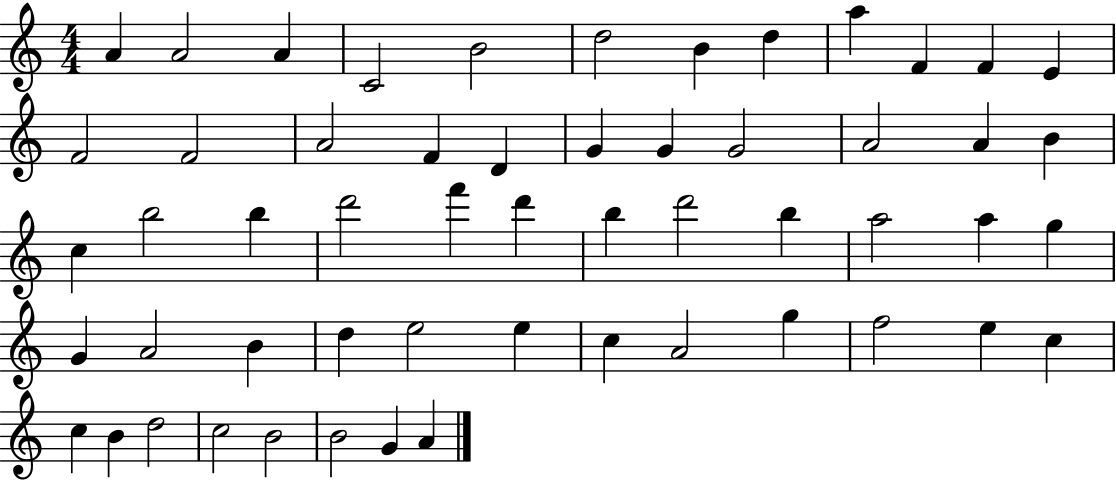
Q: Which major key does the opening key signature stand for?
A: C major